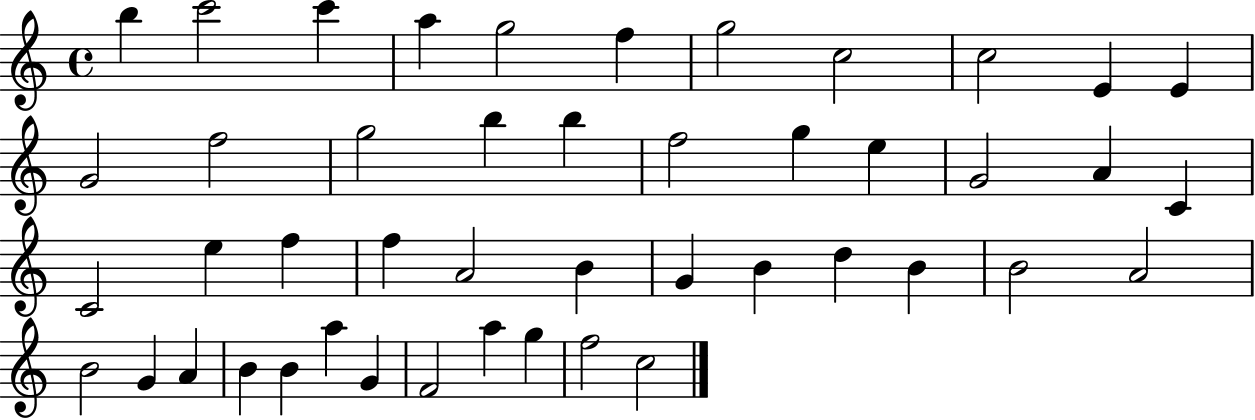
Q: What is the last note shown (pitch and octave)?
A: C5